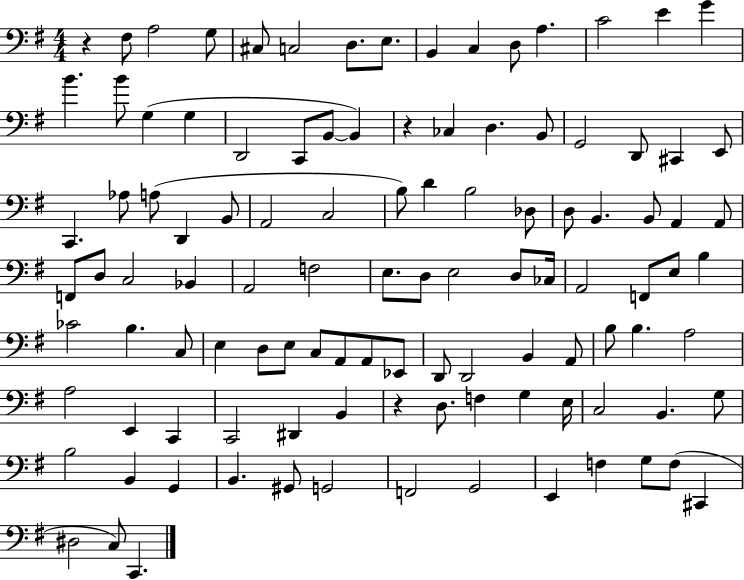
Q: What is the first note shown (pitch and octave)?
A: F#3